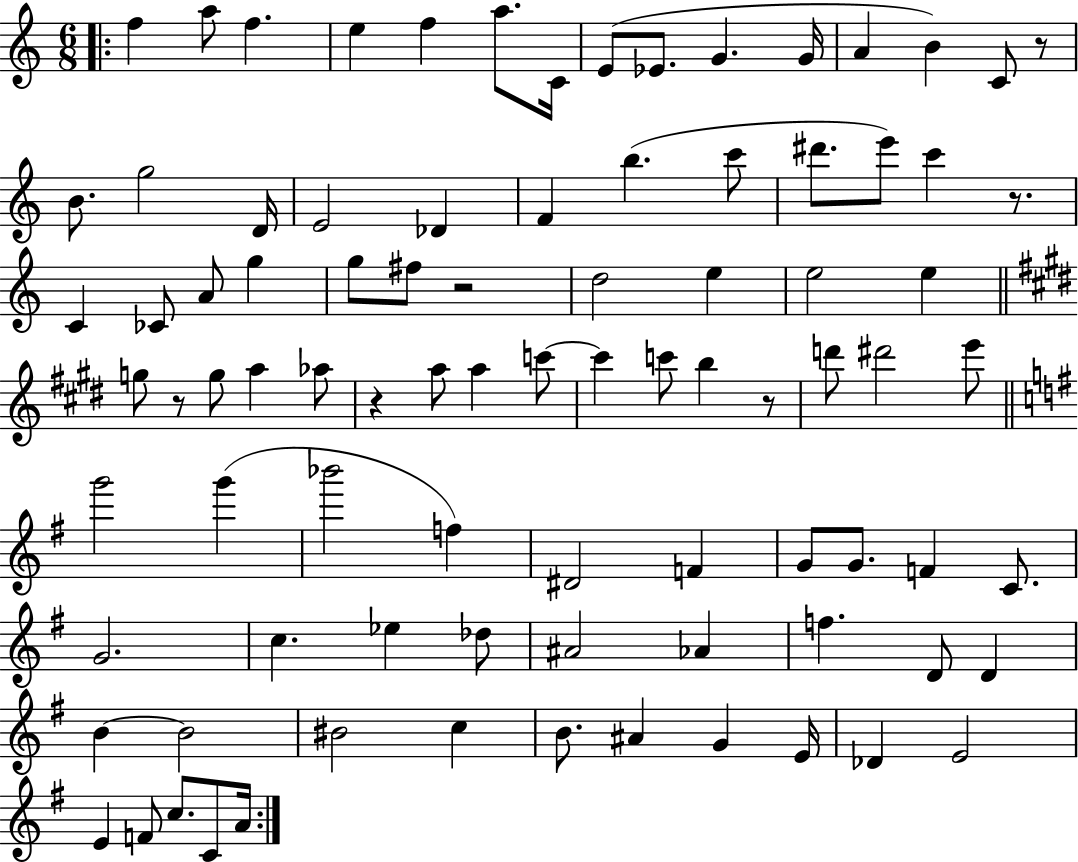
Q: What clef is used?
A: treble